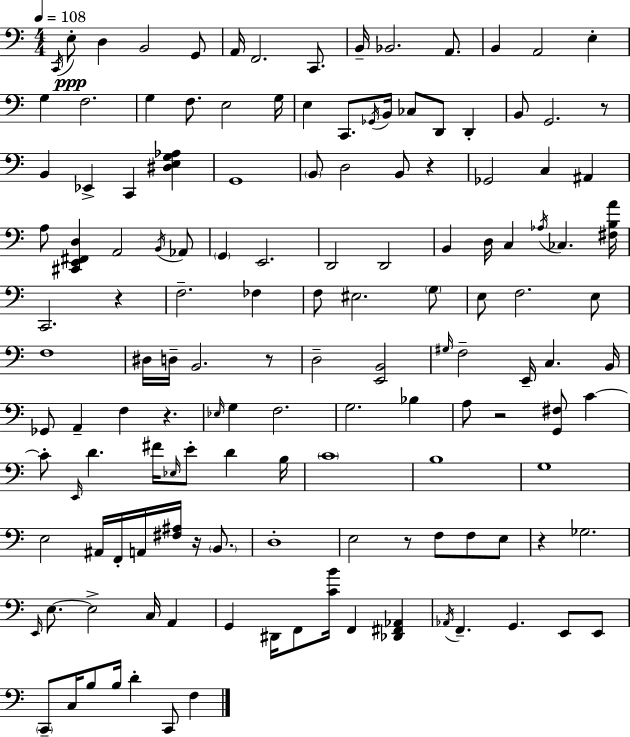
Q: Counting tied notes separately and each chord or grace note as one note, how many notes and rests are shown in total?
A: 141